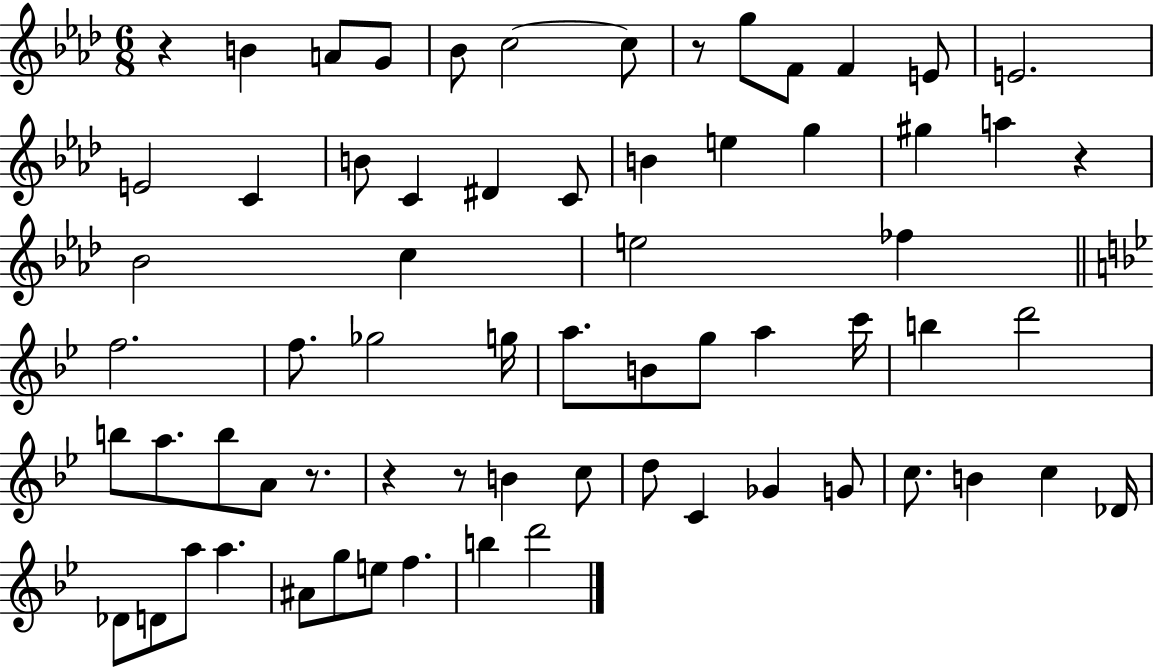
R/q B4/q A4/e G4/e Bb4/e C5/h C5/e R/e G5/e F4/e F4/q E4/e E4/h. E4/h C4/q B4/e C4/q D#4/q C4/e B4/q E5/q G5/q G#5/q A5/q R/q Bb4/h C5/q E5/h Fb5/q F5/h. F5/e. Gb5/h G5/s A5/e. B4/e G5/e A5/q C6/s B5/q D6/h B5/e A5/e. B5/e A4/e R/e. R/q R/e B4/q C5/e D5/e C4/q Gb4/q G4/e C5/e. B4/q C5/q Db4/s Db4/e D4/e A5/e A5/q. A#4/e G5/e E5/e F5/q. B5/q D6/h